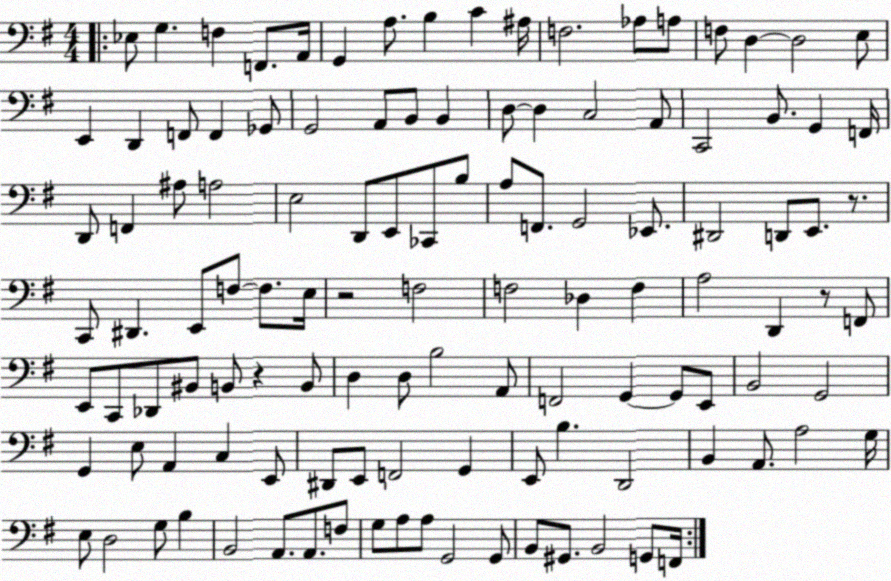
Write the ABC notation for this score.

X:1
T:
M:4/4
L:1/8
K:G clef=bass
|: _E, G,3 =F,2 =F,,3/2 A,,/2 | G,,2 A,3/2 B,2 C2 ^A,/2 | =F,6 _A, =A, | =F, D,2- D,4 E, |
E,,2 D,,2 =F,, =F,,2 _G,, | G,,4 A,, B,, B,,2 | D,- D,2 C,4 A,, | C,,4 B,,3/2 G,,2 =F,,/2 |
D,, =F,,2 ^A, =A,4 | E,4 D,, E,, _C,, B, | A, =F,,3/2 G,,4 _E,,3/2 | ^D,,4 =D,, E,,3/2 z3/2 |
C,, ^D,,3 E,, =F,- =F,3/2 E,/2 | z4 =F,4 | =F,4 _D,2 =F,2 | A,4 D,,2 z =F,, |
E,, C,, _D,, ^B,, =B,, z2 =B,, | D,2 D, B,4 A,, | =F,,4 G,,2- G,, E,, | B,,4 G,,4 |
G,,2 E, A,,2 C,2 E,, | ^D,, E,, =F,,4 G,,2 | E,, B,3 D,,4 | B,,2 A,,3/2 A,4 G,/2 |
E, D,4 G, B,2 | B,,4 A,,3/2 A,,3/2 =F, | G, A, A, G,,4 G,, | B,, ^G,,3/2 B,,4 =G,, =F,,/2 :|